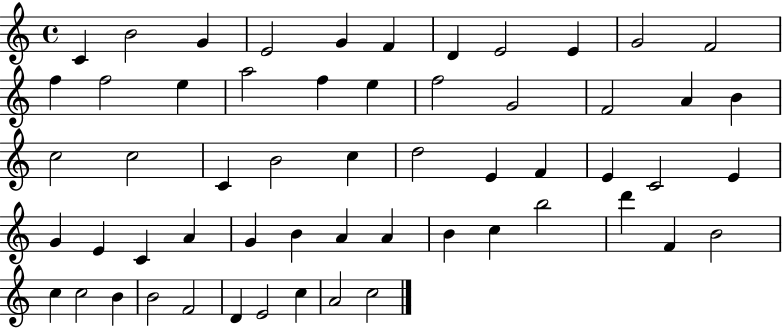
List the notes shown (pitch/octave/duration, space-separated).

C4/q B4/h G4/q E4/h G4/q F4/q D4/q E4/h E4/q G4/h F4/h F5/q F5/h E5/q A5/h F5/q E5/q F5/h G4/h F4/h A4/q B4/q C5/h C5/h C4/q B4/h C5/q D5/h E4/q F4/q E4/q C4/h E4/q G4/q E4/q C4/q A4/q G4/q B4/q A4/q A4/q B4/q C5/q B5/h D6/q F4/q B4/h C5/q C5/h B4/q B4/h F4/h D4/q E4/h C5/q A4/h C5/h